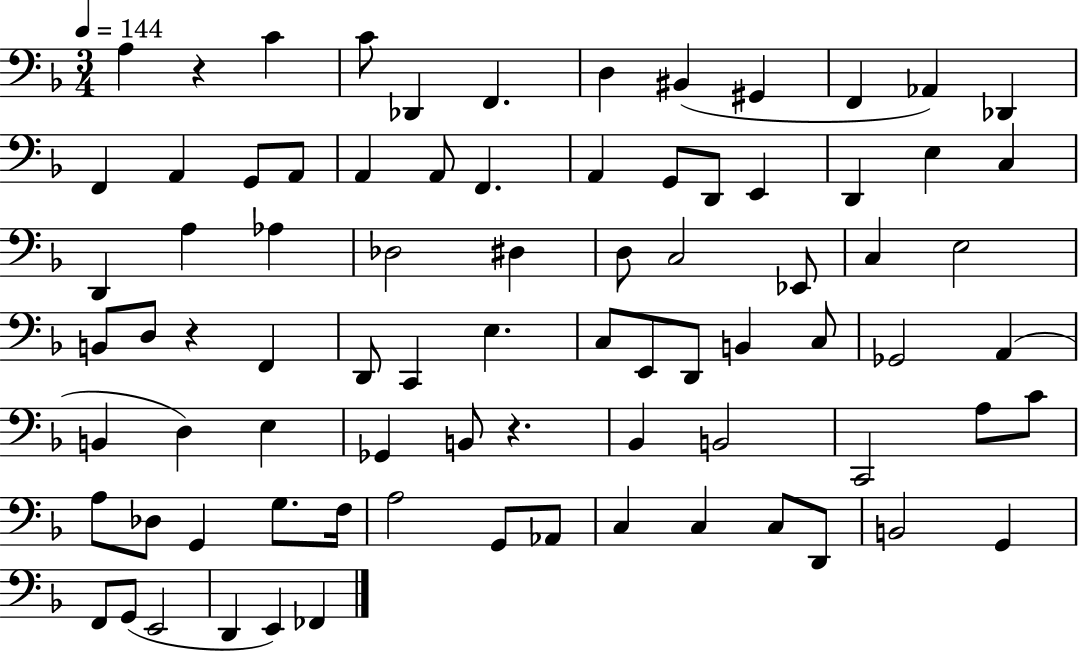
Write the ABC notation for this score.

X:1
T:
M:3/4
L:1/8
Q:1/4=144
K:F clef=bass
A,2 z2 C2 | C _D,,2 F,,3 | D,2 (^B,,2 ^G,,2 | F,,2 _A,,2) _D,,2 |
F,,2 A,,2 G,, A,, | A,,2 A,, F,,3 | A,,2 G,, D,, E,,2 | D,,2 E,2 C,2 |
D,,2 A,2 _A,2 | _D,4 ^D,2 | D, C,4 _E,, | C,2 E,4 |
=B,, D, z2 F,,2 | D,, C,,2 E,3 | C, E,, D,, =B,,2 C, | _G,,4 (A,,2 |
=B,,2 D,2) E,2 | _G,,2 =B,, z3 | B,,2 =B,,4 | C,,4 A, C |
A, _D, G,,2 G,3/2 F,/2 | A,4 G,, _A,, | C,2 C,2 C, D,, | =B,,4 G,,2 |
F,, (G,, E,,4 | D,,2 E,,2) _F,,2 |]